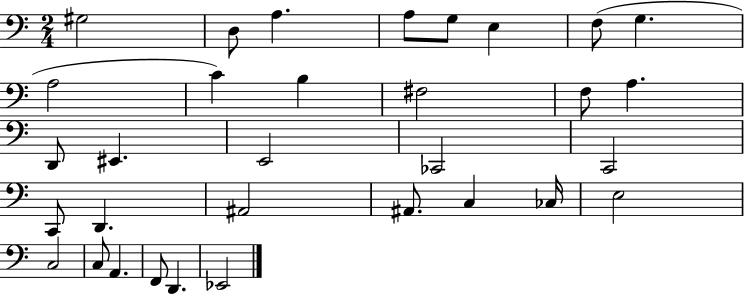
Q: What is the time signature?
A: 2/4